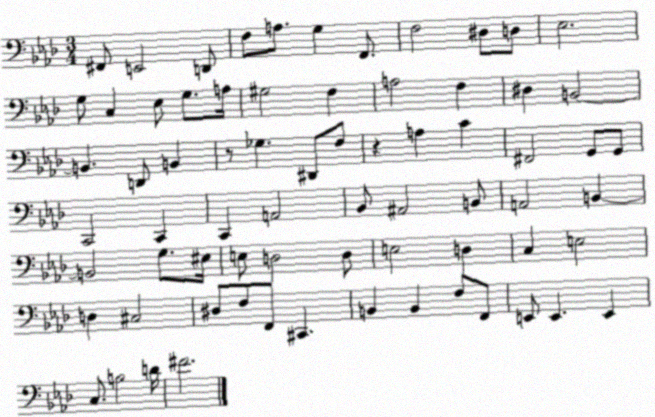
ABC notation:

X:1
T:
M:3/4
L:1/8
K:Ab clef=bass
^F,, =E,,4 =D,, | F, =A,3/2 G,2 F,,3/2 | F,4 ^D, =D, | E,6 |
G, C,2 E, G,3/2 =A,/2 | ^G,4 F,2 | =A,4 F,2 | ^D,2 =B,,4- |
=B,,3 =D,, =B,,2 | z _G,3 ^D,, F, | z2 =A,2 C2 | ^F,,4 G,, G,, |
C,,4 C,,2 | C,,2 =A,,4 | B,, ^A,,4 =B,, | =A,,4 =B,,2- |
=B,,4 G,3/2 ^E,/2 | =E, =D,4 =D, | =E,4 =D,2 | C,2 =E,4 |
=D,2 ^C,4 | ^D, F, F,, ^C,,3 | =B,,2 =B,,2 F, F,, | =E,, =E,,3 =E,,2 |
C,3/2 =B,4 =D/2 | ^F6 |]